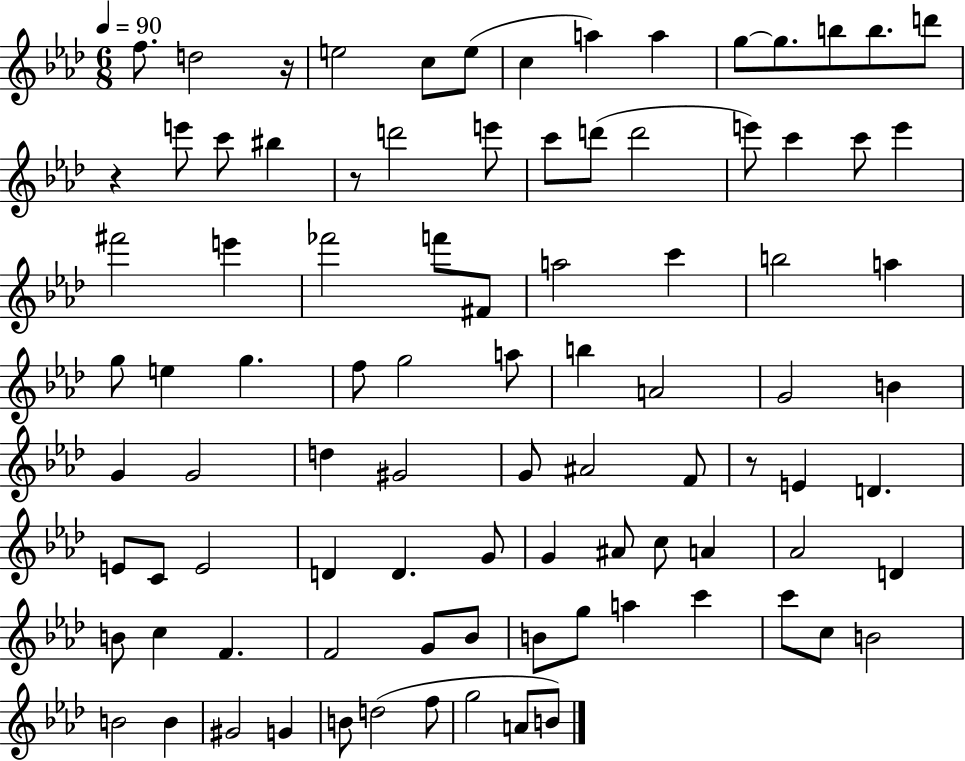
{
  \clef treble
  \numericTimeSignature
  \time 6/8
  \key aes \major
  \tempo 4 = 90
  f''8. d''2 r16 | e''2 c''8 e''8( | c''4 a''4) a''4 | g''8~ g''8. b''8 b''8. d'''8 | \break r4 e'''8 c'''8 bis''4 | r8 d'''2 e'''8 | c'''8 d'''8( d'''2 | e'''8) c'''4 c'''8 e'''4 | \break fis'''2 e'''4 | fes'''2 f'''8 fis'8 | a''2 c'''4 | b''2 a''4 | \break g''8 e''4 g''4. | f''8 g''2 a''8 | b''4 a'2 | g'2 b'4 | \break g'4 g'2 | d''4 gis'2 | g'8 ais'2 f'8 | r8 e'4 d'4. | \break e'8 c'8 e'2 | d'4 d'4. g'8 | g'4 ais'8 c''8 a'4 | aes'2 d'4 | \break b'8 c''4 f'4. | f'2 g'8 bes'8 | b'8 g''8 a''4 c'''4 | c'''8 c''8 b'2 | \break b'2 b'4 | gis'2 g'4 | b'8 d''2( f''8 | g''2 a'8 b'8) | \break \bar "|."
}